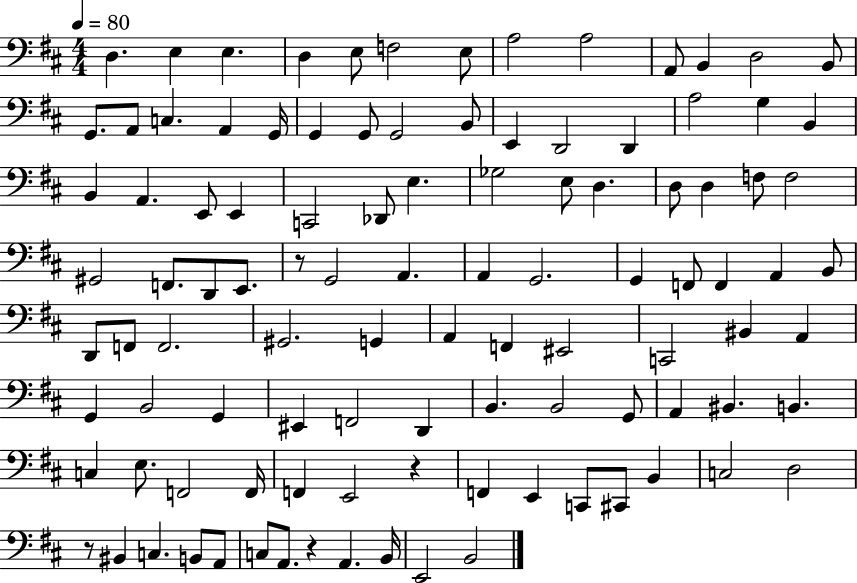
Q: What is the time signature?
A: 4/4